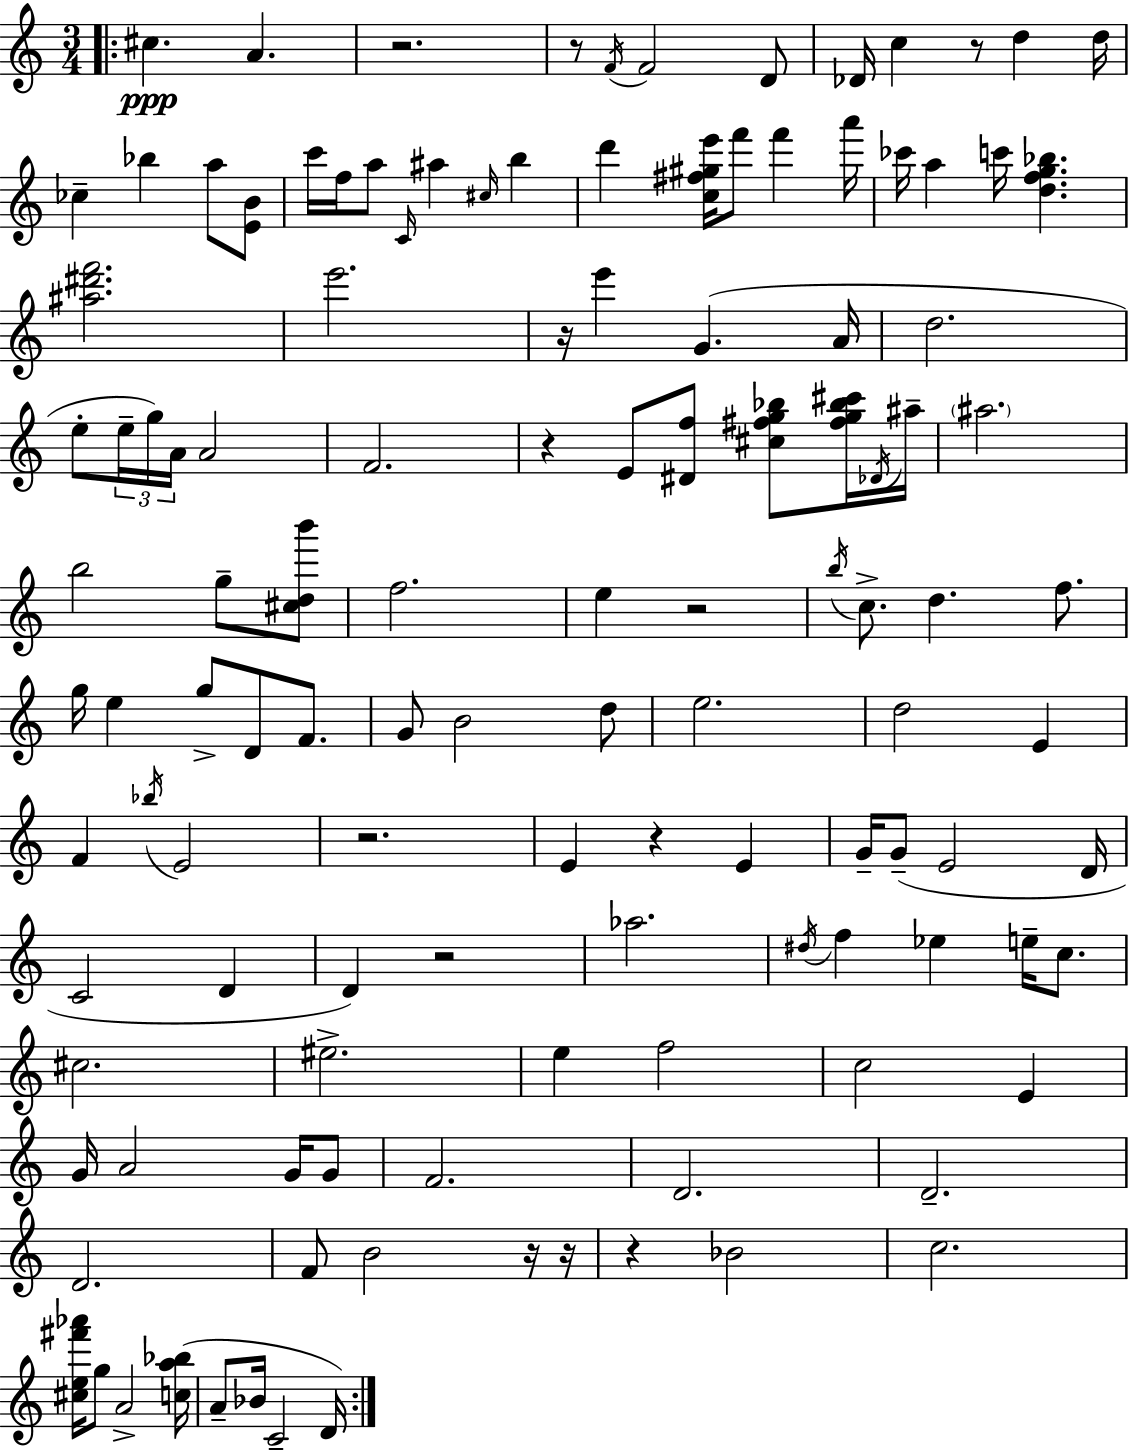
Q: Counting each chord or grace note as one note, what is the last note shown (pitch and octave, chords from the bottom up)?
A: D4